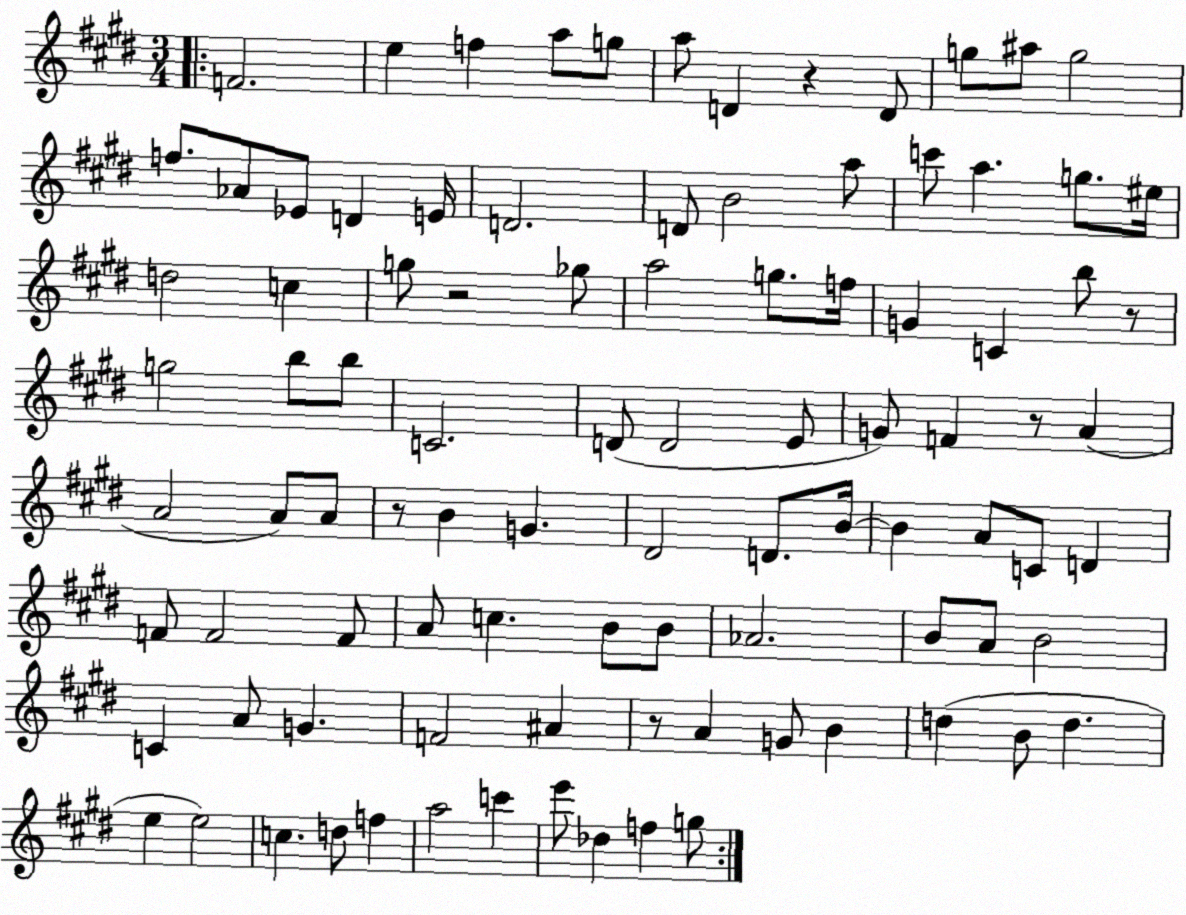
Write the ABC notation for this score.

X:1
T:
M:3/4
L:1/8
K:E
|: =F6 | e2 =f2 a =g | a =D2 z2 =D | =g ^a =g4 |
=f3/2 _A _E =D2 =E/2 | =D6 | =D B4 a | =c' a3 =g3/2 ^e/2 |
=d4 =c2 | =g z4 _g | a4 =g3/2 =f/2 | =G2 =C2 b z |
=g4 b b | =C6 | (=D =D4 E | =G) =F2 z (A2 |
A4 A) A | z B2 =G3 | D4 =D3/2 B/2- | B2 A =C =D2 |
=F =F4 =F | A =c3 B B | _A6 | B A B4 |
=C2 A =G3 | =F4 ^A2 | z A2 =G B2 | (=d2 B =d3 |
e2 e4) | =c3 =d =f2 | a4 =c'2 | e' _d2 =f2 =g :|